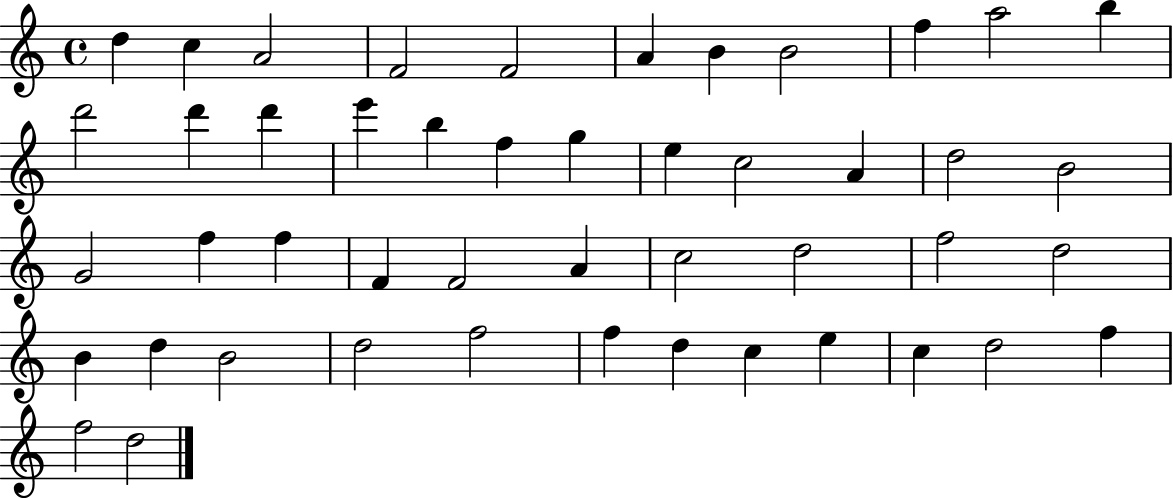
{
  \clef treble
  \time 4/4
  \defaultTimeSignature
  \key c \major
  d''4 c''4 a'2 | f'2 f'2 | a'4 b'4 b'2 | f''4 a''2 b''4 | \break d'''2 d'''4 d'''4 | e'''4 b''4 f''4 g''4 | e''4 c''2 a'4 | d''2 b'2 | \break g'2 f''4 f''4 | f'4 f'2 a'4 | c''2 d''2 | f''2 d''2 | \break b'4 d''4 b'2 | d''2 f''2 | f''4 d''4 c''4 e''4 | c''4 d''2 f''4 | \break f''2 d''2 | \bar "|."
}